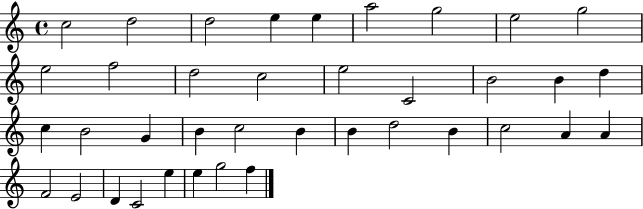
{
  \clef treble
  \time 4/4
  \defaultTimeSignature
  \key c \major
  c''2 d''2 | d''2 e''4 e''4 | a''2 g''2 | e''2 g''2 | \break e''2 f''2 | d''2 c''2 | e''2 c'2 | b'2 b'4 d''4 | \break c''4 b'2 g'4 | b'4 c''2 b'4 | b'4 d''2 b'4 | c''2 a'4 a'4 | \break f'2 e'2 | d'4 c'2 e''4 | e''4 g''2 f''4 | \bar "|."
}